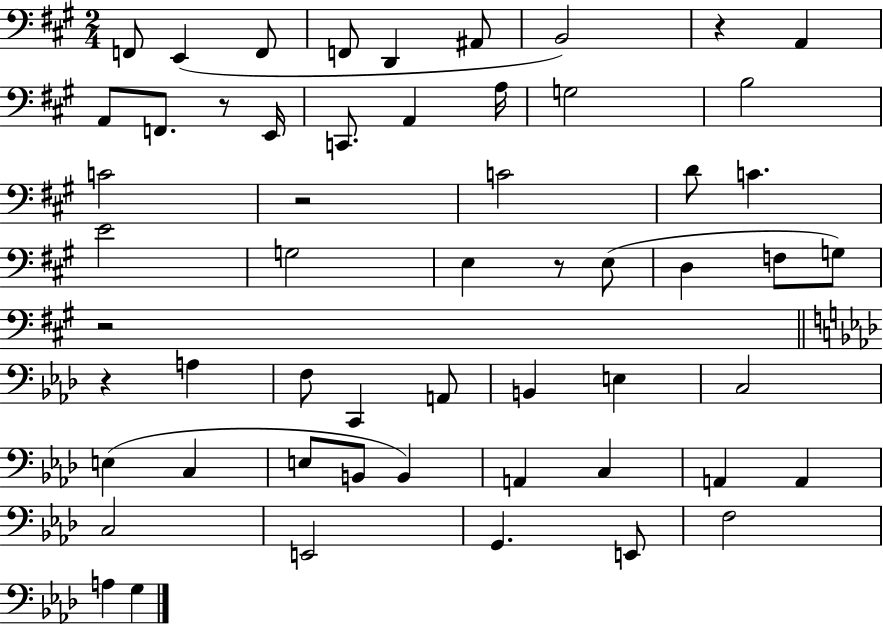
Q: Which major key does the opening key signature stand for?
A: A major